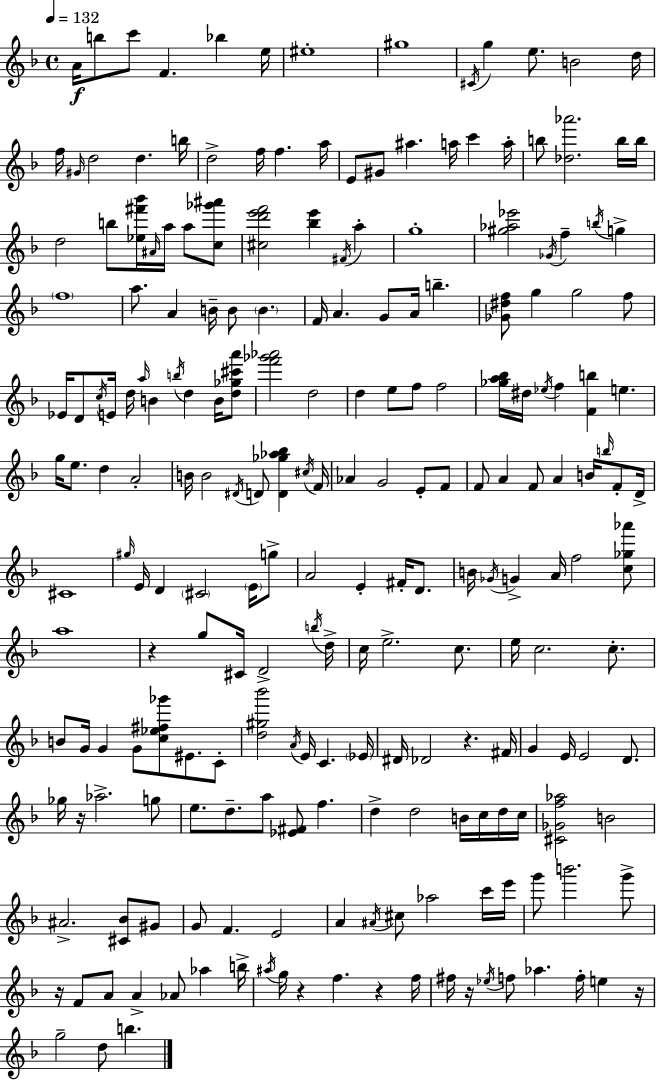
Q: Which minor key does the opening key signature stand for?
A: D minor